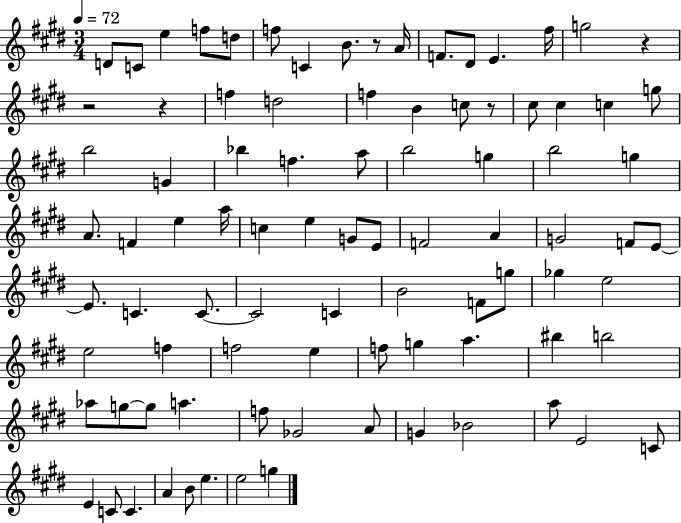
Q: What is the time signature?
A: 3/4